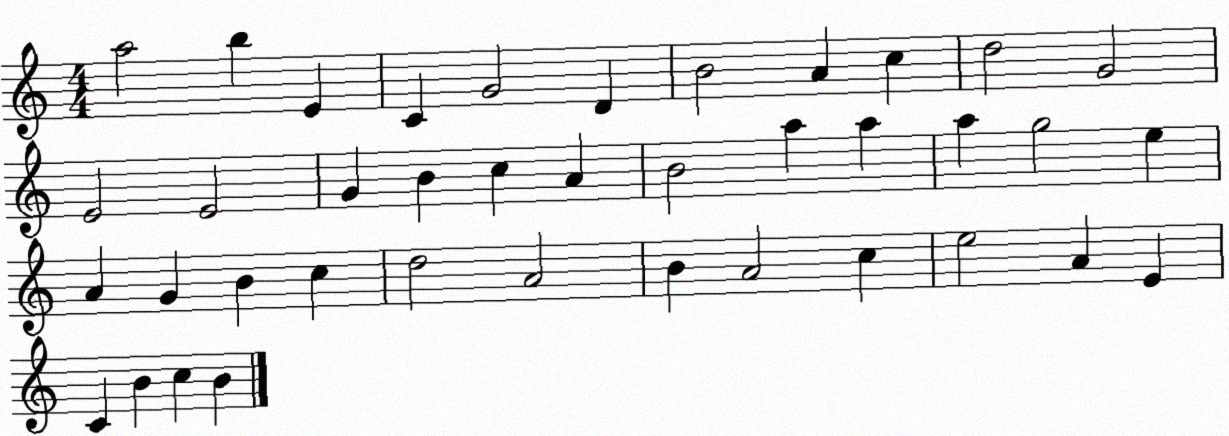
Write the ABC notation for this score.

X:1
T:
M:4/4
L:1/8
K:C
a4 b2 E2 | C2 G4 D2 | B4 A2 c2 | d4 G4 |
E4 E4 | G2 B2 c2 A2 | B4 a2 a2 | a2 g4 e2 |
A2 G2 B2 c2 | d4 A4 | B2 A4 c2 | e4 A2 E2 |
C2 B2 c2 B2 |]